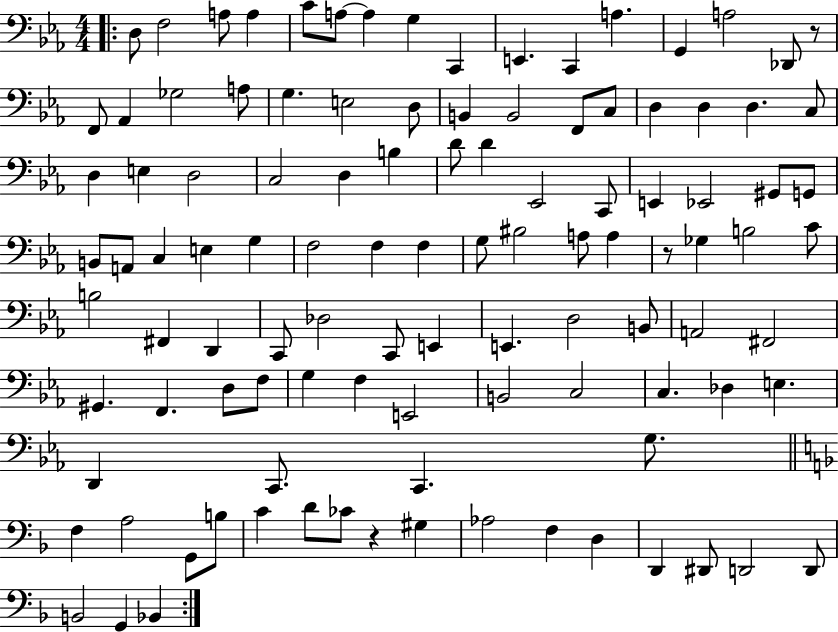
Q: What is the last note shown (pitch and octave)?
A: Bb2